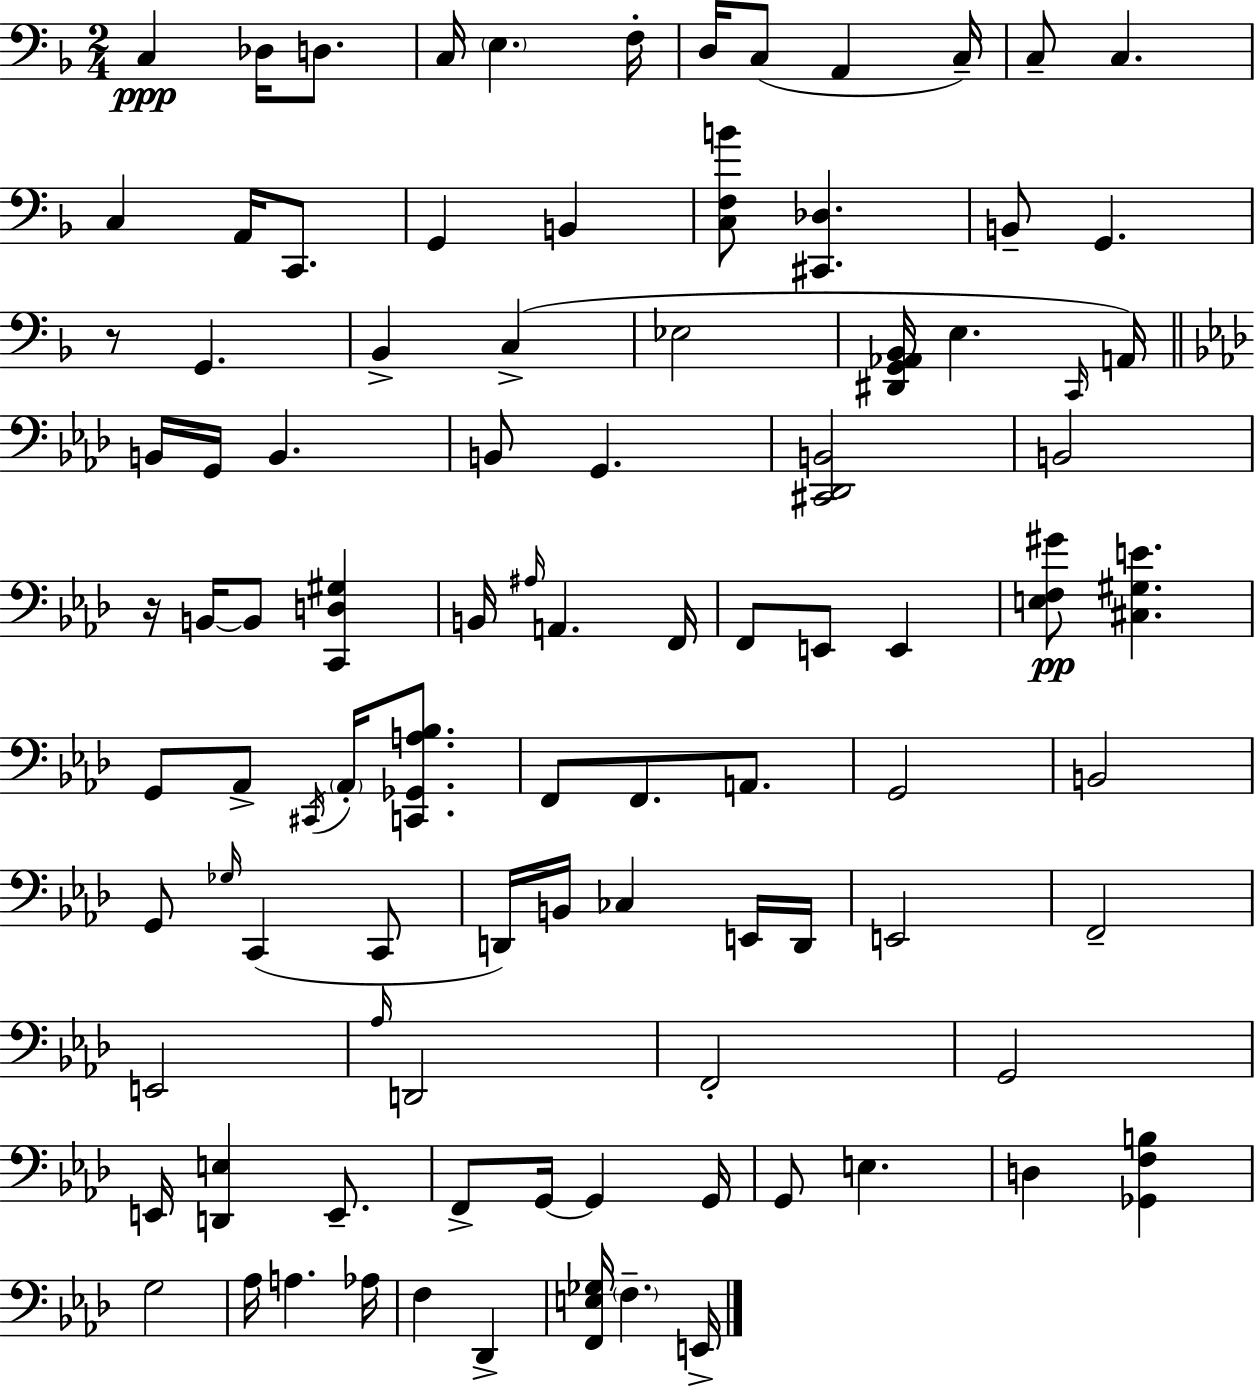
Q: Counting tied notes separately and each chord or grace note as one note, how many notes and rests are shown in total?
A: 96